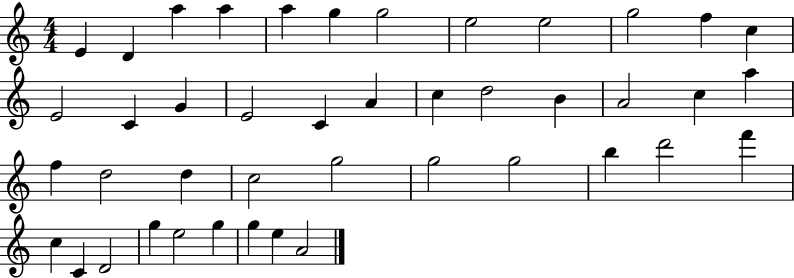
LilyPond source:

{
  \clef treble
  \numericTimeSignature
  \time 4/4
  \key c \major
  e'4 d'4 a''4 a''4 | a''4 g''4 g''2 | e''2 e''2 | g''2 f''4 c''4 | \break e'2 c'4 g'4 | e'2 c'4 a'4 | c''4 d''2 b'4 | a'2 c''4 a''4 | \break f''4 d''2 d''4 | c''2 g''2 | g''2 g''2 | b''4 d'''2 f'''4 | \break c''4 c'4 d'2 | g''4 e''2 g''4 | g''4 e''4 a'2 | \bar "|."
}